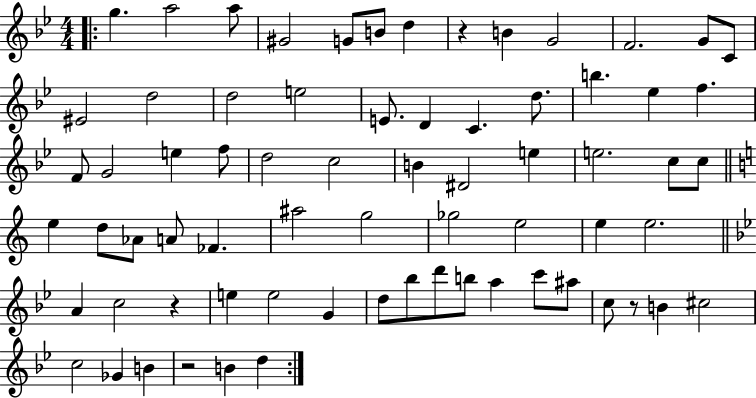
G5/q. A5/h A5/e G#4/h G4/e B4/e D5/q R/q B4/q G4/h F4/h. G4/e C4/e E#4/h D5/h D5/h E5/h E4/e. D4/q C4/q. D5/e. B5/q. Eb5/q F5/q. F4/e G4/h E5/q F5/e D5/h C5/h B4/q D#4/h E5/q E5/h. C5/e C5/e E5/q D5/e Ab4/e A4/e Fb4/q. A#5/h G5/h Gb5/h E5/h E5/q E5/h. A4/q C5/h R/q E5/q E5/h G4/q D5/e Bb5/e D6/e B5/e A5/q C6/e A#5/e C5/e R/e B4/q C#5/h C5/h Gb4/q B4/q R/h B4/q D5/q